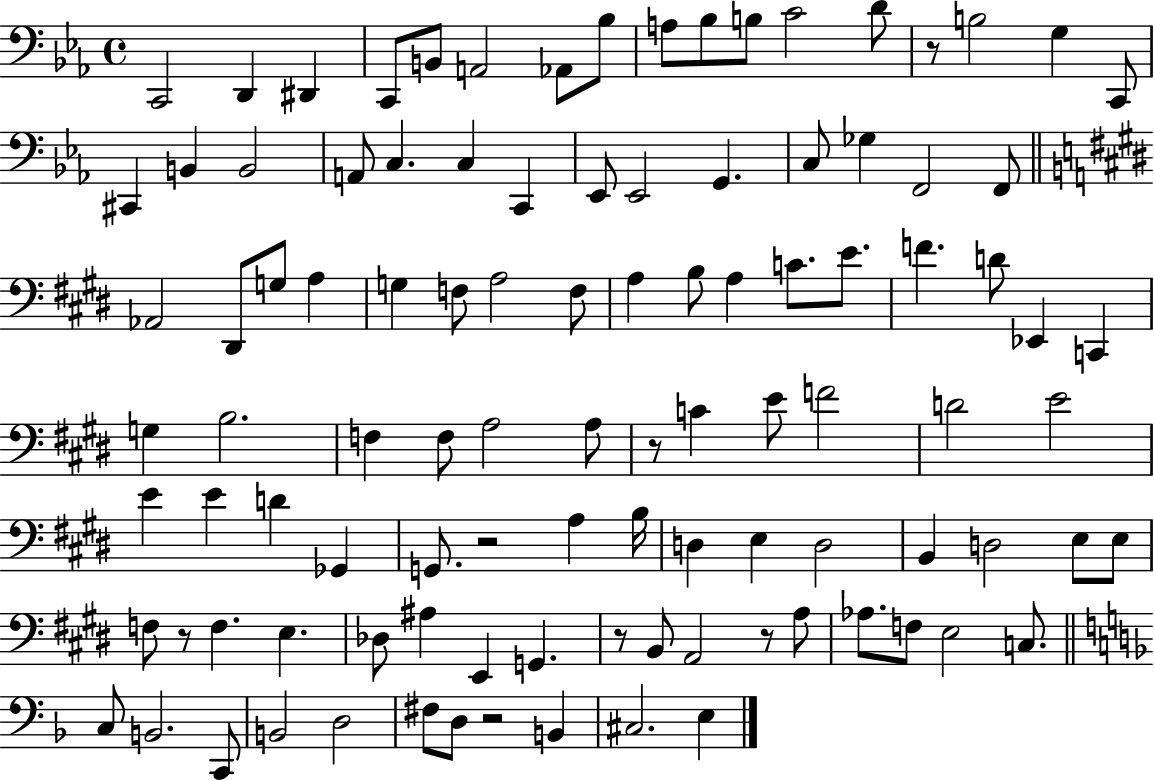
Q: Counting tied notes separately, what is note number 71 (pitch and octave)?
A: E3